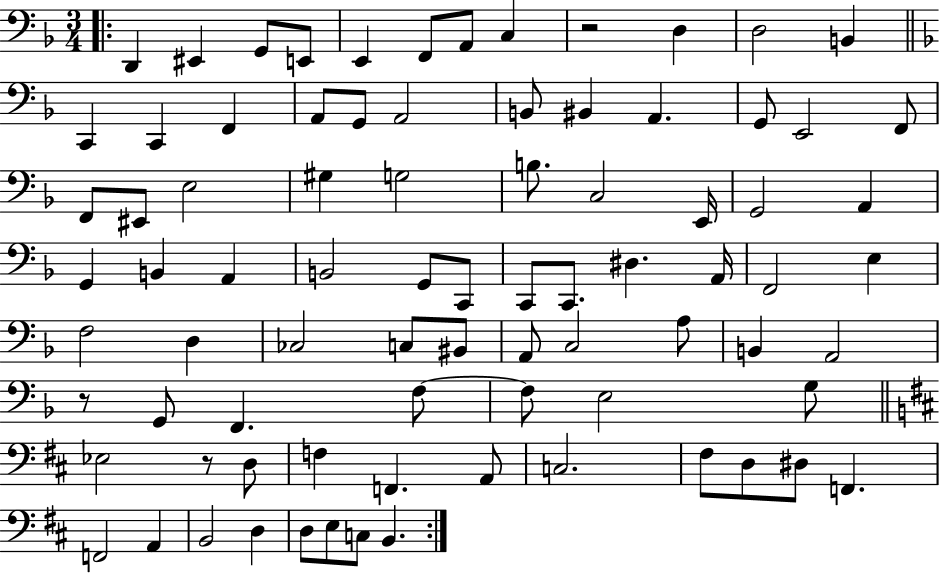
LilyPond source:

{
  \clef bass
  \numericTimeSignature
  \time 3/4
  \key f \major
  \repeat volta 2 { \bar ".|:" d,4 eis,4 g,8 e,8 | e,4 f,8 a,8 c4 | r2 d4 | d2 b,4 | \break \bar "||" \break \key f \major c,4 c,4 f,4 | a,8 g,8 a,2 | b,8 bis,4 a,4. | g,8 e,2 f,8 | \break f,8 eis,8 e2 | gis4 g2 | b8. c2 e,16 | g,2 a,4 | \break g,4 b,4 a,4 | b,2 g,8 c,8 | c,8 c,8. dis4. a,16 | f,2 e4 | \break f2 d4 | ces2 c8 bis,8 | a,8 c2 a8 | b,4 a,2 | \break r8 g,8 f,4. f8~ | f8 e2 g8 | \bar "||" \break \key d \major ees2 r8 d8 | f4 f,4. a,8 | c2. | fis8 d8 dis8 f,4. | \break f,2 a,4 | b,2 d4 | d8 e8 c8 b,4. | }
}